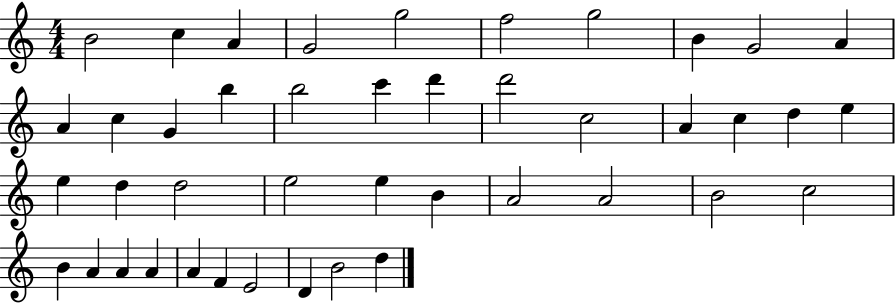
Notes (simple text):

B4/h C5/q A4/q G4/h G5/h F5/h G5/h B4/q G4/h A4/q A4/q C5/q G4/q B5/q B5/h C6/q D6/q D6/h C5/h A4/q C5/q D5/q E5/q E5/q D5/q D5/h E5/h E5/q B4/q A4/h A4/h B4/h C5/h B4/q A4/q A4/q A4/q A4/q F4/q E4/h D4/q B4/h D5/q